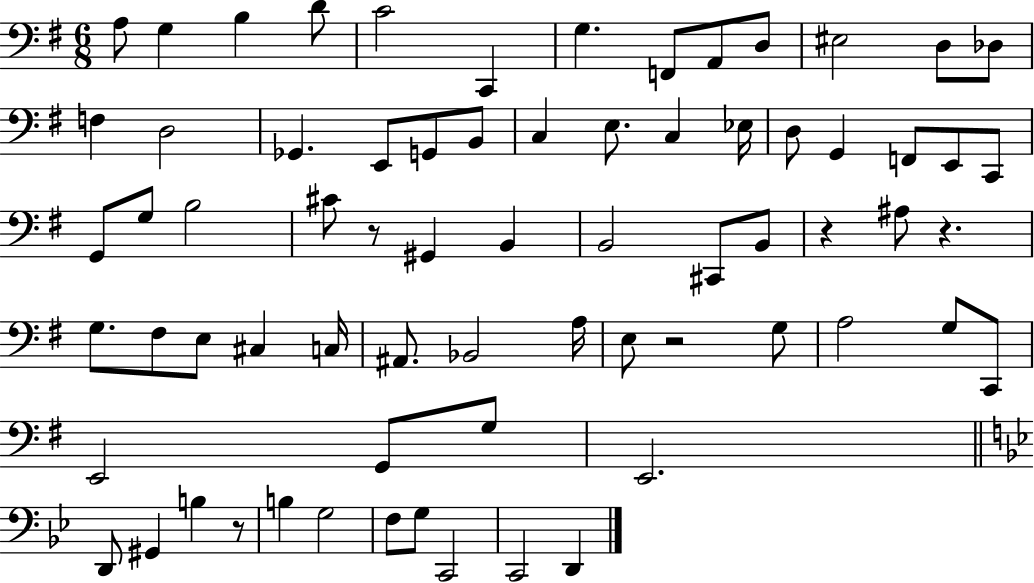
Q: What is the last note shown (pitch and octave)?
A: D2